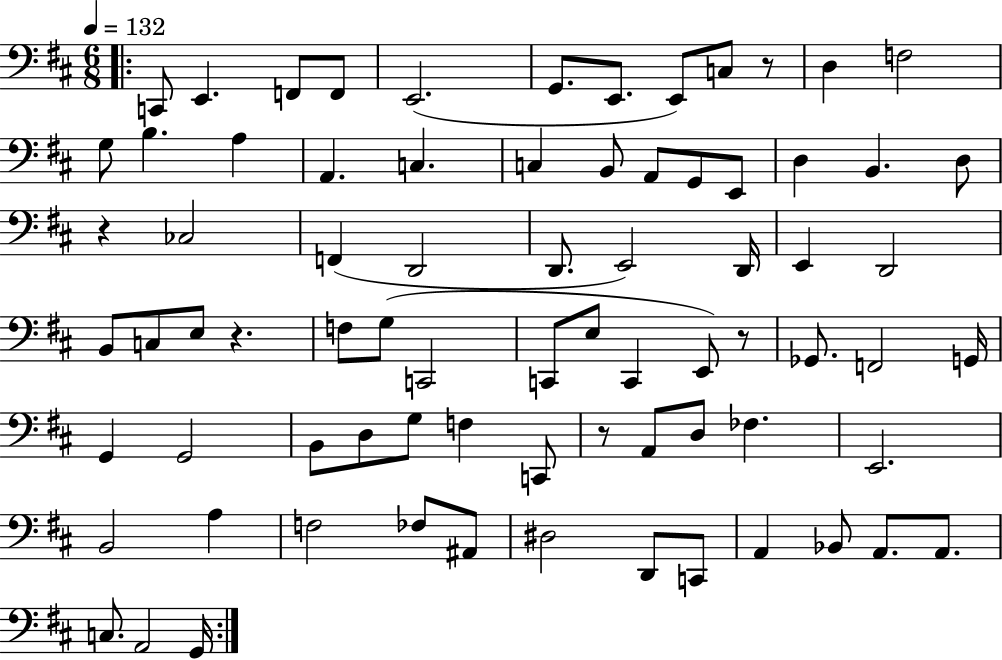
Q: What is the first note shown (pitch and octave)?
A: C2